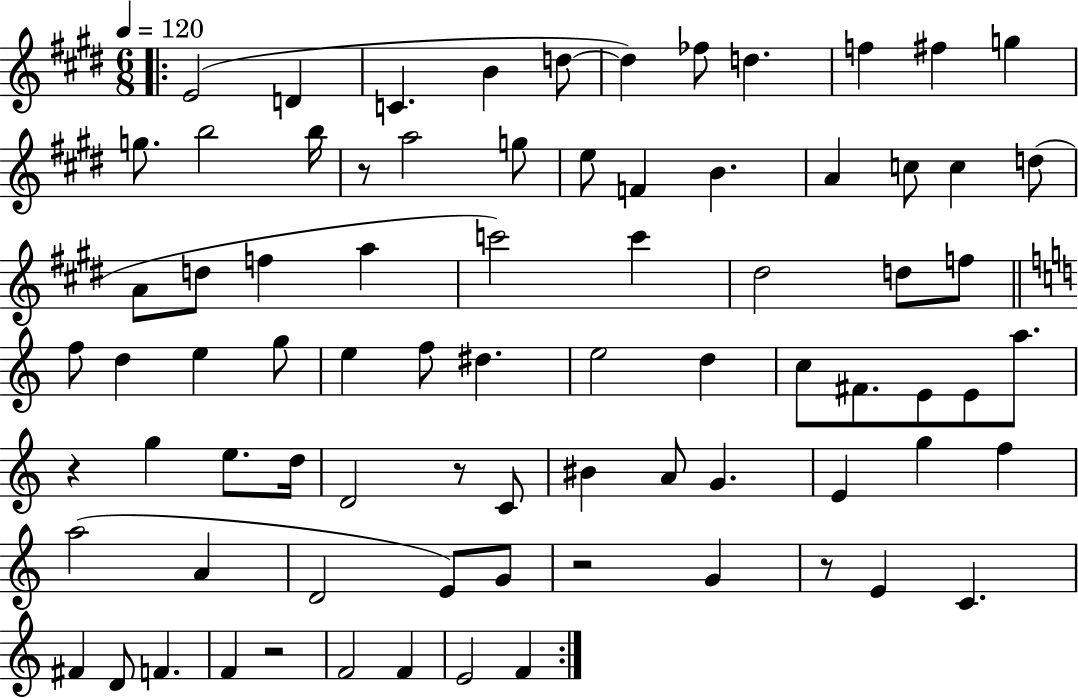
X:1
T:
M:6/8
L:1/8
Q:1/4=120
K:E
|: (E4 =D2 | =C3 B2 =d- | =d2) _f =d3 | =f2 ^f2 =g2 |
=g3/2 b4 b/2 | z a4 =g | e =F2 B3 | A2 =c =c2 (=d |
A =d =f2 a2 | =c'4) =c'2 | d4 =d =f ||
K:Am
f d2 e2 g | e2 f ^d3 | e4 d2 | c ^F3/2 E E a3/2 |
z2 g2 e3/2 d/2 | D4 z C | ^B2 A G3 | E2 g2 f2 |
(a4 A2 | D4 E) G | z4 G2 | z E2 C3 |
^F2 D =F3 | F2 z4 | F4 F2 | E4 F2 :|